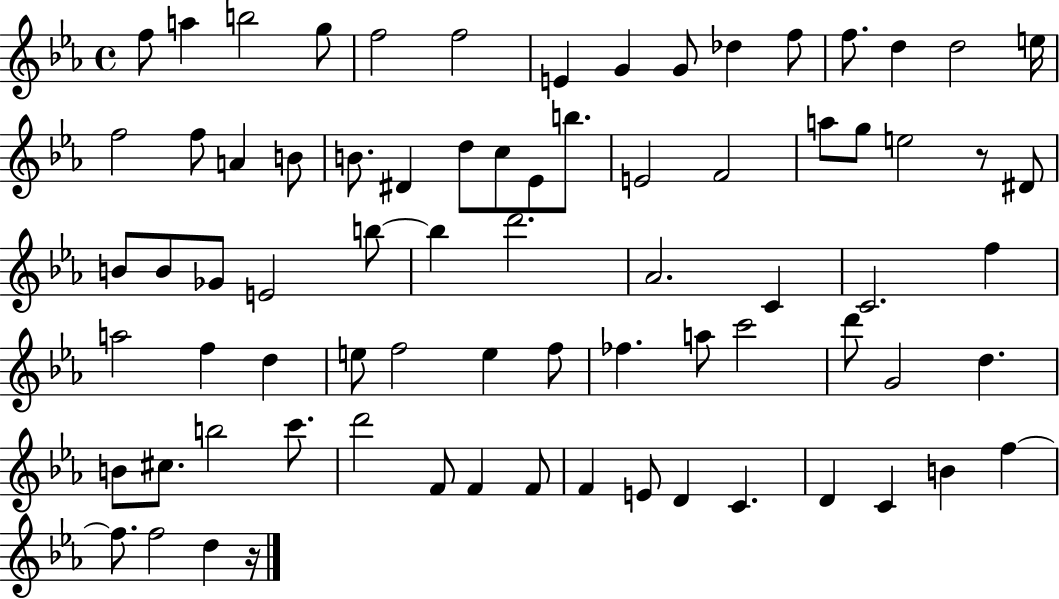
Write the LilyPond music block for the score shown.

{
  \clef treble
  \time 4/4
  \defaultTimeSignature
  \key ees \major
  f''8 a''4 b''2 g''8 | f''2 f''2 | e'4 g'4 g'8 des''4 f''8 | f''8. d''4 d''2 e''16 | \break f''2 f''8 a'4 b'8 | b'8. dis'4 d''8 c''8 ees'8 b''8. | e'2 f'2 | a''8 g''8 e''2 r8 dis'8 | \break b'8 b'8 ges'8 e'2 b''8~ | b''4 d'''2. | aes'2. c'4 | c'2. f''4 | \break a''2 f''4 d''4 | e''8 f''2 e''4 f''8 | fes''4. a''8 c'''2 | d'''8 g'2 d''4. | \break b'8 cis''8. b''2 c'''8. | d'''2 f'8 f'4 f'8 | f'4 e'8 d'4 c'4. | d'4 c'4 b'4 f''4~ | \break f''8. f''2 d''4 r16 | \bar "|."
}